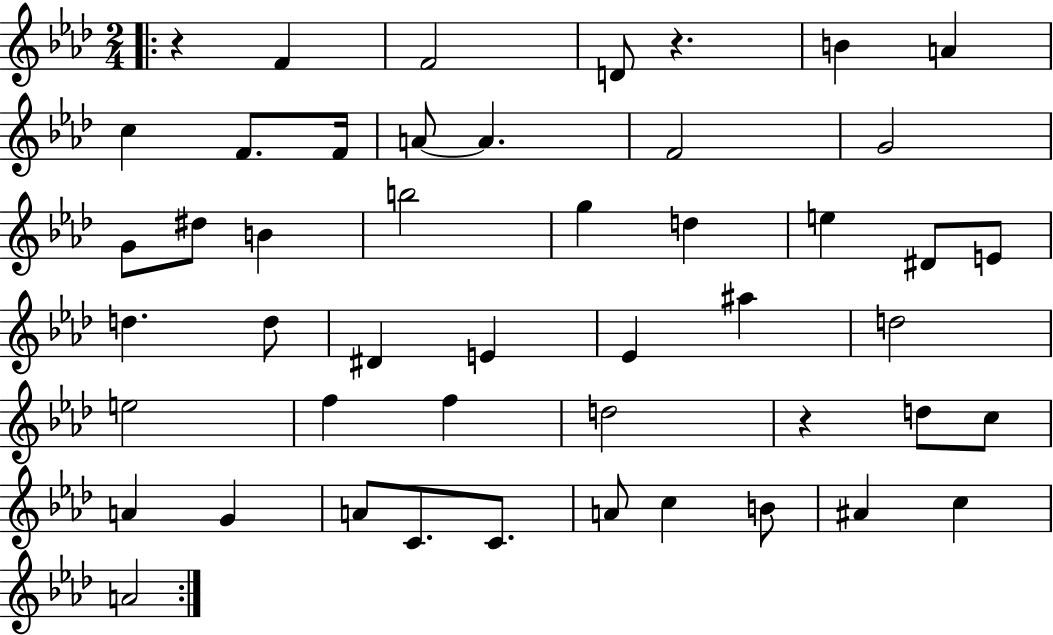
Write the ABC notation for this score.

X:1
T:
M:2/4
L:1/8
K:Ab
|: z2 F2 | F4 | =D z3 | =B2 =A2 |
c2 F3/2 F/2 | =A- =A3 | F4 | G4 |
G ^d =B2 | =b4 | g2 =d2 | =e2 ^D =E |
=d3 =d | ^D2 =E2 | E2 ^a2 | =d4 |
=e4 | f2 f2 | =d4 | z2 =d c |
=A2 G2 | =A C3/2 C3/2 | =A c2 =B | ^A2 c2 |
=A4 :|